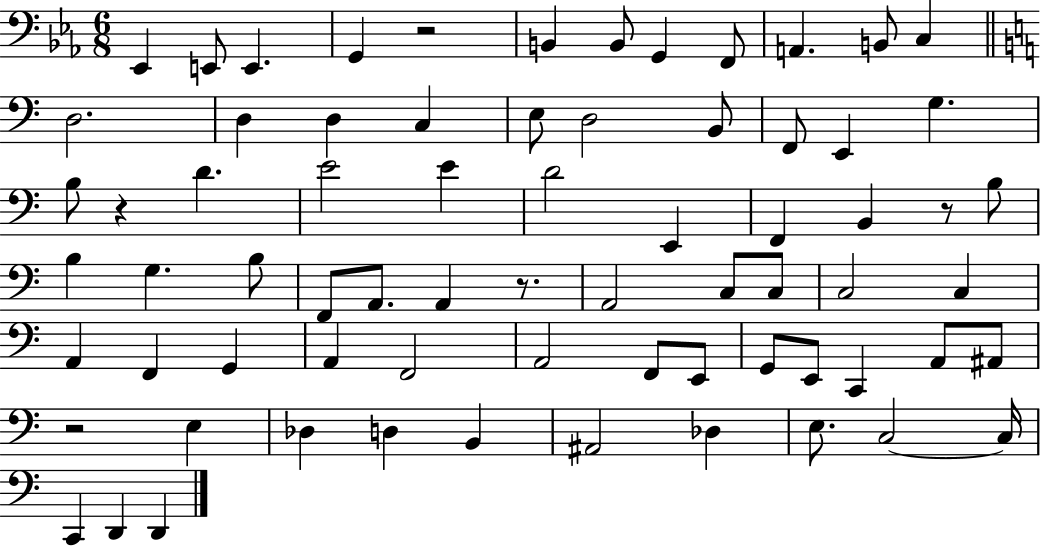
X:1
T:
M:6/8
L:1/8
K:Eb clef=bass
E,,2 =E,, =E,,3 | G,,2 z4 | =B,,2 =B,, G,,2 F,, | =A,,3 =B,, C,2 ||
K:Am clef=bass
D,6 | D,2 D,2 C,2 | E, D,4 B,, | F,, E,,2 G,3 |
B, z2 D3 | E4 E2 | D4 E,,2 | F,,2 B,,2 z B, |
B,2 G,3 B, | F,, A,,3/2 A,,2 z3/2 | A,,4 C, C, | C,4 C,2 |
A,,2 F,,2 G,,2 | A,,2 F,,4 | A,,4 F,, E,, | G,, E,, C,,2 A,, ^A,, |
z4 E,2 | _D,2 =D,2 B,,2 | ^A,,4 _D,2 | E,3/2 C,4- C,/2 |
C,,2 D,,2 D,,2 |]